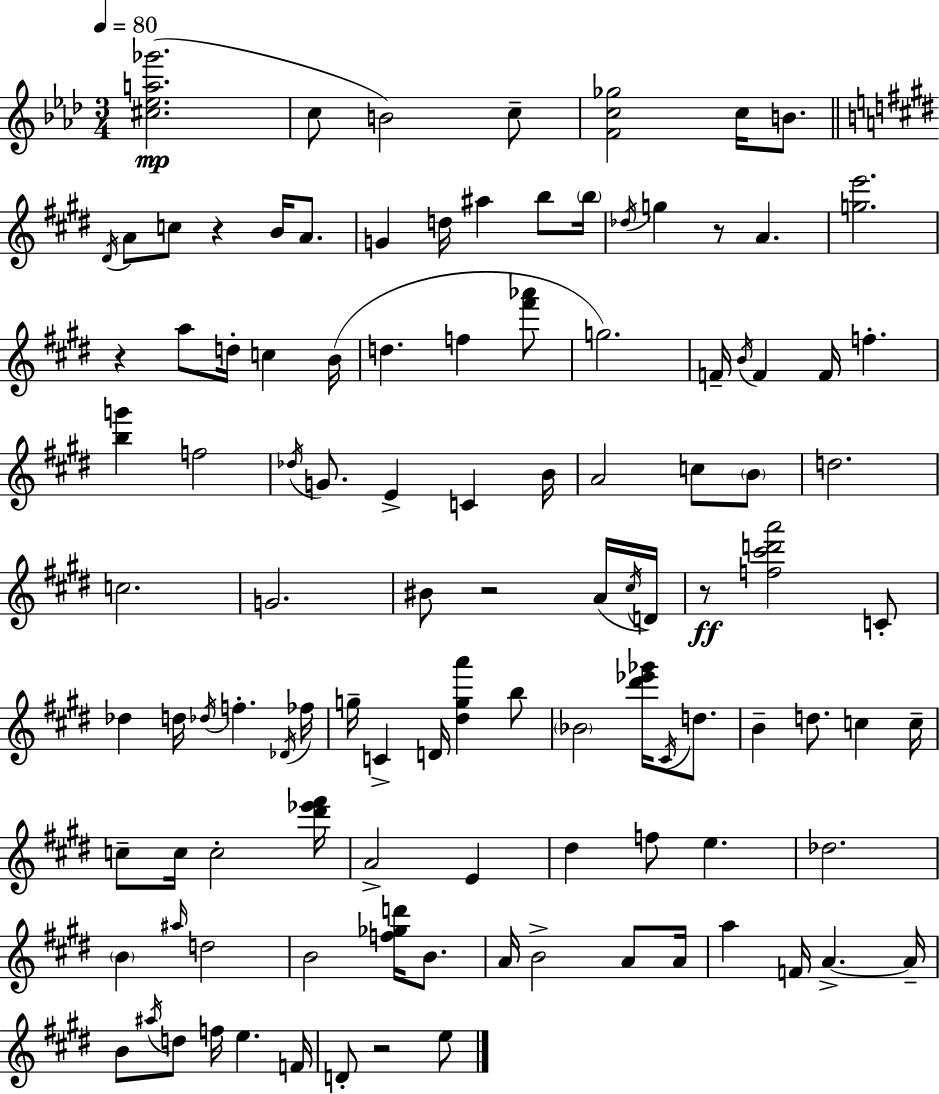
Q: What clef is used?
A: treble